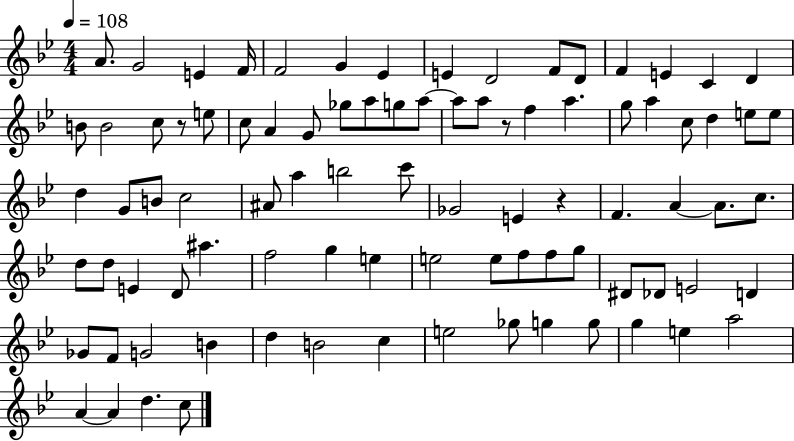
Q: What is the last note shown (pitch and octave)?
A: C5